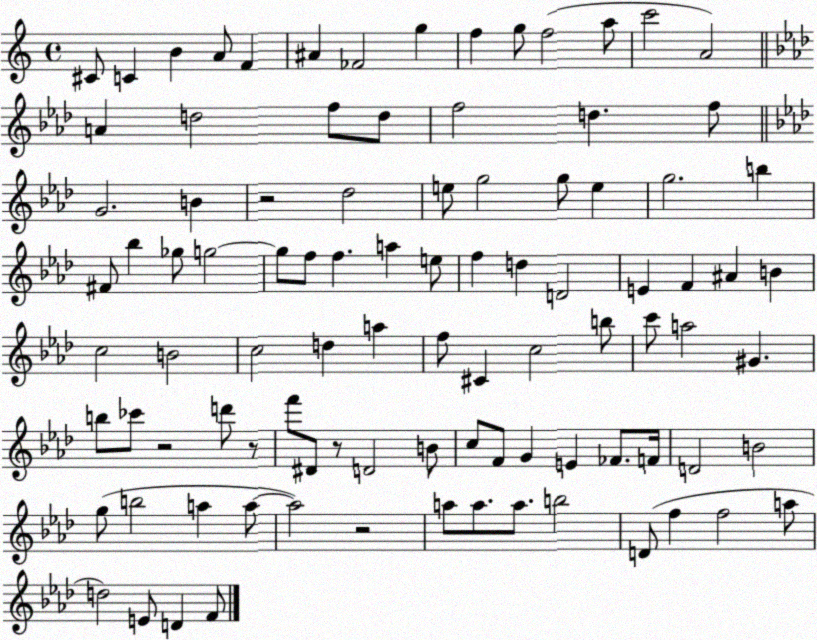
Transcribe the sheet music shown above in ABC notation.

X:1
T:
M:C
L:1/8
K:C
^C =C2 B2 A F2 | ^A2 _F4 g2 | f2 g (f4 a | c'4 A4) ||
K:Fm
=A2 =d4 f =d | f4 =d3 f ||
K:Ab
G6 =B2 | z4 d4 | =e g4 g =e2 | g6 =b2 |
^F b2 _g =g4- | g f f3 =a2 =e | f2 =d2 =D4 | =E2 F2 ^A2 =B2 |
c4 =B4 | c4 =d2 =a2 | f ^C2 =c4 =b | c' =a4 ^G3 |
=b _c' z4 =d' z | f' ^D z =D4 =B | c F G2 =E2 _F3/2 =F/2 | =D4 =B4 |
(g =b4 =a2 =a- | =a4) z4 | =a =a3/2 =a3/2 =b4 | (=D f2 f4 =a |
=d4) =E =D2 F |]